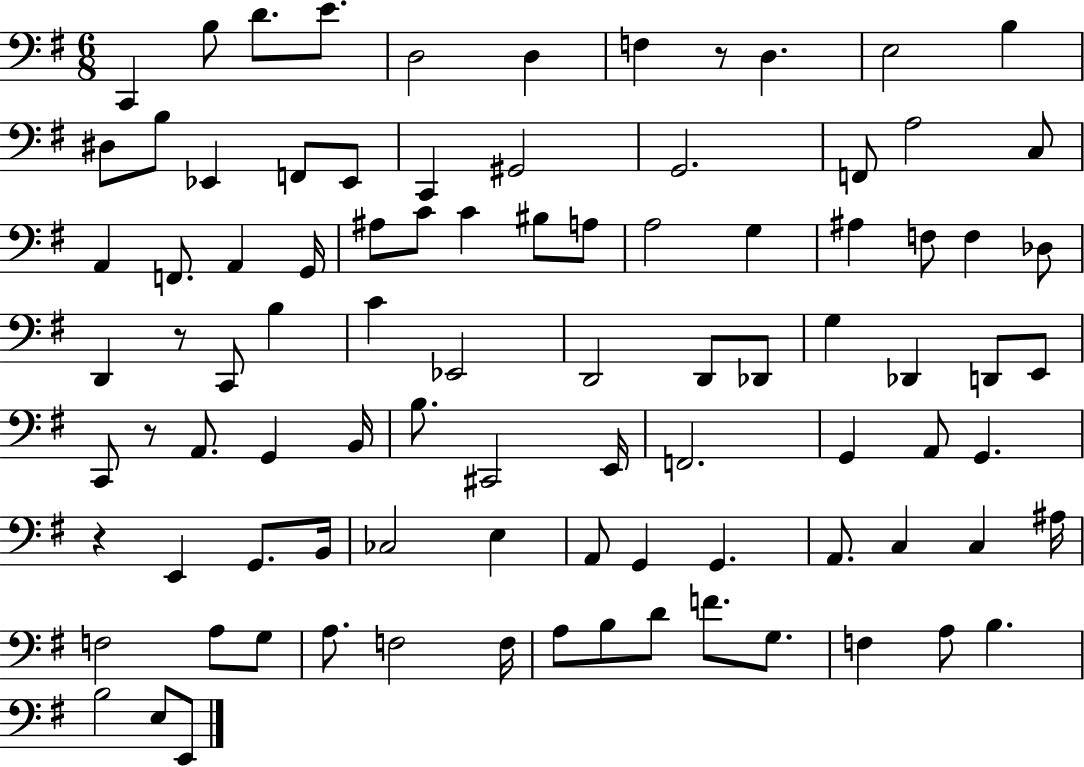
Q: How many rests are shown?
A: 4